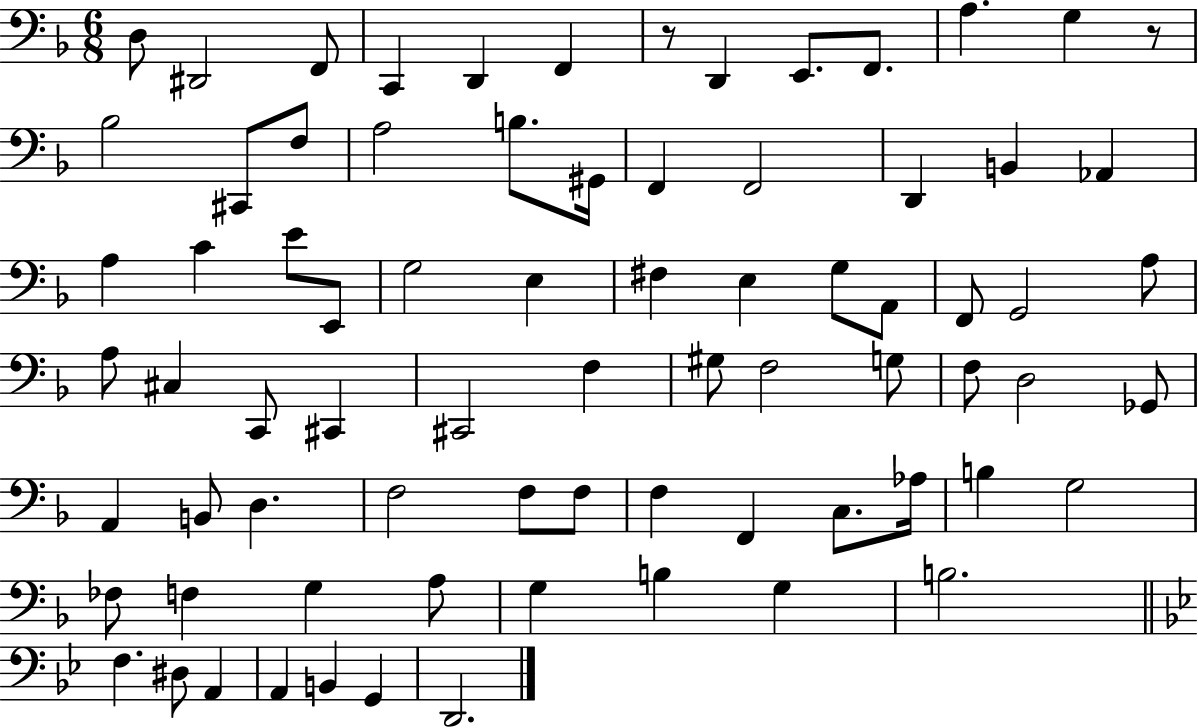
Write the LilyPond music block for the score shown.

{
  \clef bass
  \numericTimeSignature
  \time 6/8
  \key f \major
  d8 dis,2 f,8 | c,4 d,4 f,4 | r8 d,4 e,8. f,8. | a4. g4 r8 | \break bes2 cis,8 f8 | a2 b8. gis,16 | f,4 f,2 | d,4 b,4 aes,4 | \break a4 c'4 e'8 e,8 | g2 e4 | fis4 e4 g8 a,8 | f,8 g,2 a8 | \break a8 cis4 c,8 cis,4 | cis,2 f4 | gis8 f2 g8 | f8 d2 ges,8 | \break a,4 b,8 d4. | f2 f8 f8 | f4 f,4 c8. aes16 | b4 g2 | \break fes8 f4 g4 a8 | g4 b4 g4 | b2. | \bar "||" \break \key g \minor f4. dis8 a,4 | a,4 b,4 g,4 | d,2. | \bar "|."
}